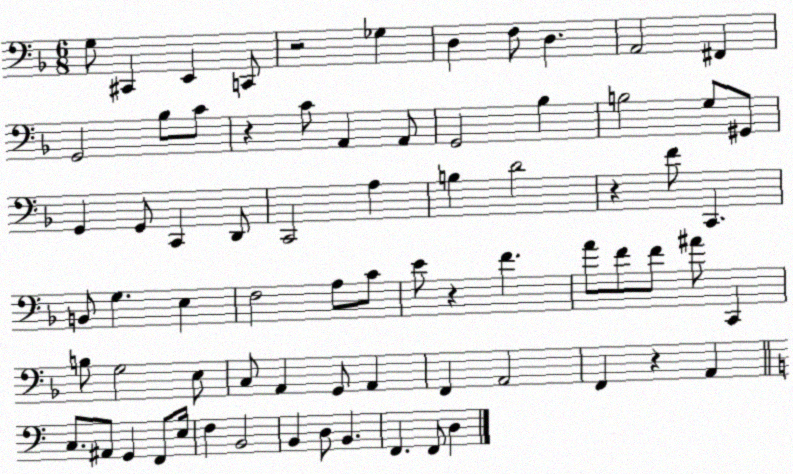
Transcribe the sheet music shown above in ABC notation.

X:1
T:
M:6/8
L:1/8
K:F clef=bass
G, ^C,,2 E,,2 =C,, | z4 _G,2 | D,2 F, D,3 | A,,4 ^F,,2 |
G,,4 B, C | z2 C A,,2 A,, | G,,4 B,2 | =B,4 G, ^G,, |
G,,2 G,, C,,2 D,, | C,,4 A,2 | =B,2 D4 | z2 F C,,3 |
=B,, G,3 E,2 | F,4 A, C | E z2 F3 | A F F ^A C,,2 |
=B, G,4 E, | C, A,,2 G,, A,,2 | F,,2 A,,4 | F,,2 z2 A,,2 ||
K:Am clef=bass
C,3/2 ^A,, G,,2 F,, E,/2 | F,2 B,,4 | B,,2 D, B,,3 | F,,3 F,, D,2 |]